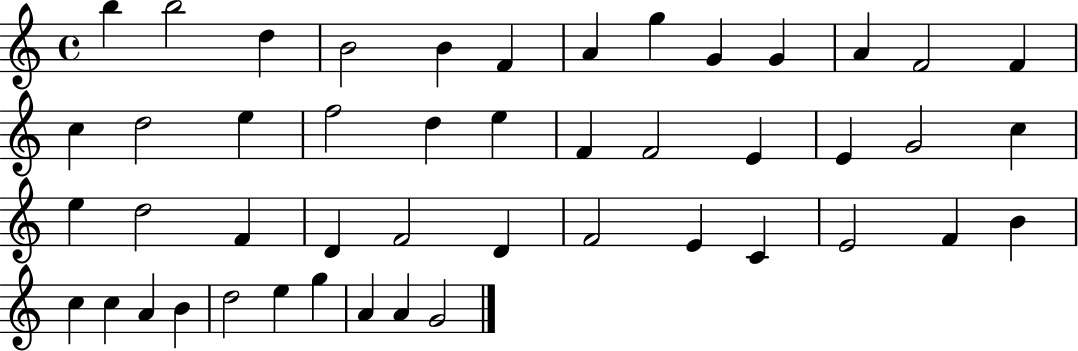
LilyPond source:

{
  \clef treble
  \time 4/4
  \defaultTimeSignature
  \key c \major
  b''4 b''2 d''4 | b'2 b'4 f'4 | a'4 g''4 g'4 g'4 | a'4 f'2 f'4 | \break c''4 d''2 e''4 | f''2 d''4 e''4 | f'4 f'2 e'4 | e'4 g'2 c''4 | \break e''4 d''2 f'4 | d'4 f'2 d'4 | f'2 e'4 c'4 | e'2 f'4 b'4 | \break c''4 c''4 a'4 b'4 | d''2 e''4 g''4 | a'4 a'4 g'2 | \bar "|."
}